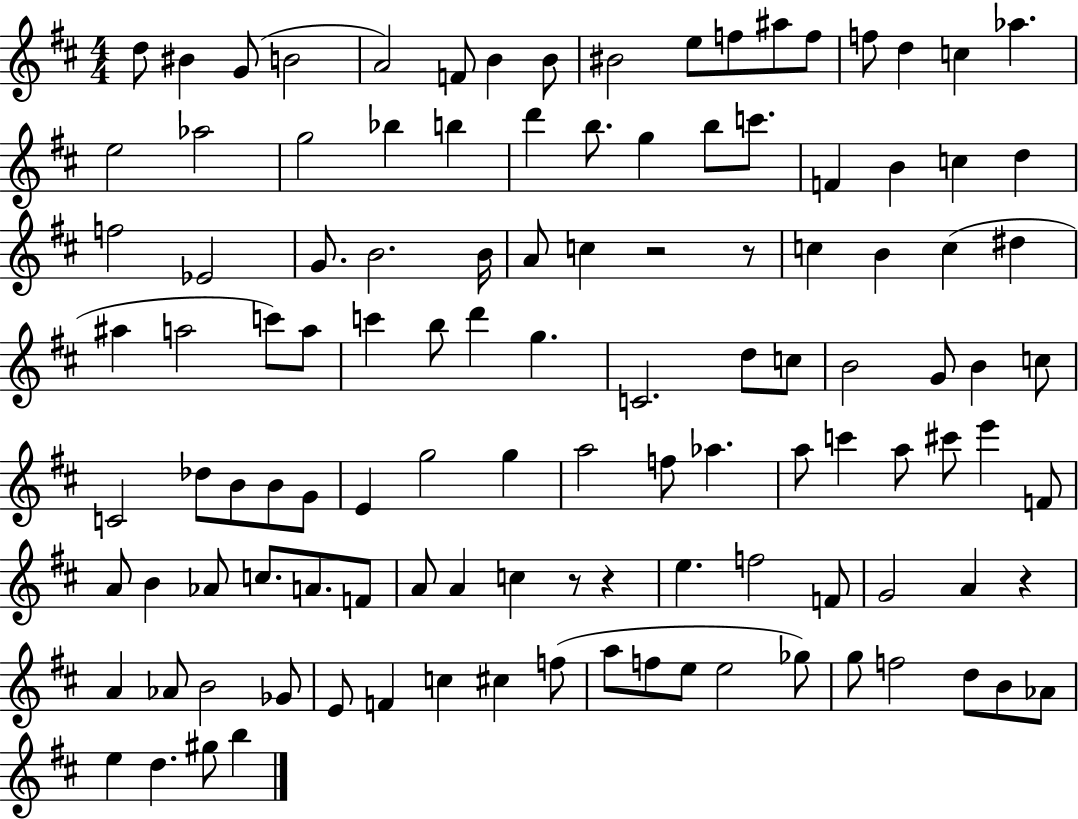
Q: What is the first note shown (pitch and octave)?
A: D5